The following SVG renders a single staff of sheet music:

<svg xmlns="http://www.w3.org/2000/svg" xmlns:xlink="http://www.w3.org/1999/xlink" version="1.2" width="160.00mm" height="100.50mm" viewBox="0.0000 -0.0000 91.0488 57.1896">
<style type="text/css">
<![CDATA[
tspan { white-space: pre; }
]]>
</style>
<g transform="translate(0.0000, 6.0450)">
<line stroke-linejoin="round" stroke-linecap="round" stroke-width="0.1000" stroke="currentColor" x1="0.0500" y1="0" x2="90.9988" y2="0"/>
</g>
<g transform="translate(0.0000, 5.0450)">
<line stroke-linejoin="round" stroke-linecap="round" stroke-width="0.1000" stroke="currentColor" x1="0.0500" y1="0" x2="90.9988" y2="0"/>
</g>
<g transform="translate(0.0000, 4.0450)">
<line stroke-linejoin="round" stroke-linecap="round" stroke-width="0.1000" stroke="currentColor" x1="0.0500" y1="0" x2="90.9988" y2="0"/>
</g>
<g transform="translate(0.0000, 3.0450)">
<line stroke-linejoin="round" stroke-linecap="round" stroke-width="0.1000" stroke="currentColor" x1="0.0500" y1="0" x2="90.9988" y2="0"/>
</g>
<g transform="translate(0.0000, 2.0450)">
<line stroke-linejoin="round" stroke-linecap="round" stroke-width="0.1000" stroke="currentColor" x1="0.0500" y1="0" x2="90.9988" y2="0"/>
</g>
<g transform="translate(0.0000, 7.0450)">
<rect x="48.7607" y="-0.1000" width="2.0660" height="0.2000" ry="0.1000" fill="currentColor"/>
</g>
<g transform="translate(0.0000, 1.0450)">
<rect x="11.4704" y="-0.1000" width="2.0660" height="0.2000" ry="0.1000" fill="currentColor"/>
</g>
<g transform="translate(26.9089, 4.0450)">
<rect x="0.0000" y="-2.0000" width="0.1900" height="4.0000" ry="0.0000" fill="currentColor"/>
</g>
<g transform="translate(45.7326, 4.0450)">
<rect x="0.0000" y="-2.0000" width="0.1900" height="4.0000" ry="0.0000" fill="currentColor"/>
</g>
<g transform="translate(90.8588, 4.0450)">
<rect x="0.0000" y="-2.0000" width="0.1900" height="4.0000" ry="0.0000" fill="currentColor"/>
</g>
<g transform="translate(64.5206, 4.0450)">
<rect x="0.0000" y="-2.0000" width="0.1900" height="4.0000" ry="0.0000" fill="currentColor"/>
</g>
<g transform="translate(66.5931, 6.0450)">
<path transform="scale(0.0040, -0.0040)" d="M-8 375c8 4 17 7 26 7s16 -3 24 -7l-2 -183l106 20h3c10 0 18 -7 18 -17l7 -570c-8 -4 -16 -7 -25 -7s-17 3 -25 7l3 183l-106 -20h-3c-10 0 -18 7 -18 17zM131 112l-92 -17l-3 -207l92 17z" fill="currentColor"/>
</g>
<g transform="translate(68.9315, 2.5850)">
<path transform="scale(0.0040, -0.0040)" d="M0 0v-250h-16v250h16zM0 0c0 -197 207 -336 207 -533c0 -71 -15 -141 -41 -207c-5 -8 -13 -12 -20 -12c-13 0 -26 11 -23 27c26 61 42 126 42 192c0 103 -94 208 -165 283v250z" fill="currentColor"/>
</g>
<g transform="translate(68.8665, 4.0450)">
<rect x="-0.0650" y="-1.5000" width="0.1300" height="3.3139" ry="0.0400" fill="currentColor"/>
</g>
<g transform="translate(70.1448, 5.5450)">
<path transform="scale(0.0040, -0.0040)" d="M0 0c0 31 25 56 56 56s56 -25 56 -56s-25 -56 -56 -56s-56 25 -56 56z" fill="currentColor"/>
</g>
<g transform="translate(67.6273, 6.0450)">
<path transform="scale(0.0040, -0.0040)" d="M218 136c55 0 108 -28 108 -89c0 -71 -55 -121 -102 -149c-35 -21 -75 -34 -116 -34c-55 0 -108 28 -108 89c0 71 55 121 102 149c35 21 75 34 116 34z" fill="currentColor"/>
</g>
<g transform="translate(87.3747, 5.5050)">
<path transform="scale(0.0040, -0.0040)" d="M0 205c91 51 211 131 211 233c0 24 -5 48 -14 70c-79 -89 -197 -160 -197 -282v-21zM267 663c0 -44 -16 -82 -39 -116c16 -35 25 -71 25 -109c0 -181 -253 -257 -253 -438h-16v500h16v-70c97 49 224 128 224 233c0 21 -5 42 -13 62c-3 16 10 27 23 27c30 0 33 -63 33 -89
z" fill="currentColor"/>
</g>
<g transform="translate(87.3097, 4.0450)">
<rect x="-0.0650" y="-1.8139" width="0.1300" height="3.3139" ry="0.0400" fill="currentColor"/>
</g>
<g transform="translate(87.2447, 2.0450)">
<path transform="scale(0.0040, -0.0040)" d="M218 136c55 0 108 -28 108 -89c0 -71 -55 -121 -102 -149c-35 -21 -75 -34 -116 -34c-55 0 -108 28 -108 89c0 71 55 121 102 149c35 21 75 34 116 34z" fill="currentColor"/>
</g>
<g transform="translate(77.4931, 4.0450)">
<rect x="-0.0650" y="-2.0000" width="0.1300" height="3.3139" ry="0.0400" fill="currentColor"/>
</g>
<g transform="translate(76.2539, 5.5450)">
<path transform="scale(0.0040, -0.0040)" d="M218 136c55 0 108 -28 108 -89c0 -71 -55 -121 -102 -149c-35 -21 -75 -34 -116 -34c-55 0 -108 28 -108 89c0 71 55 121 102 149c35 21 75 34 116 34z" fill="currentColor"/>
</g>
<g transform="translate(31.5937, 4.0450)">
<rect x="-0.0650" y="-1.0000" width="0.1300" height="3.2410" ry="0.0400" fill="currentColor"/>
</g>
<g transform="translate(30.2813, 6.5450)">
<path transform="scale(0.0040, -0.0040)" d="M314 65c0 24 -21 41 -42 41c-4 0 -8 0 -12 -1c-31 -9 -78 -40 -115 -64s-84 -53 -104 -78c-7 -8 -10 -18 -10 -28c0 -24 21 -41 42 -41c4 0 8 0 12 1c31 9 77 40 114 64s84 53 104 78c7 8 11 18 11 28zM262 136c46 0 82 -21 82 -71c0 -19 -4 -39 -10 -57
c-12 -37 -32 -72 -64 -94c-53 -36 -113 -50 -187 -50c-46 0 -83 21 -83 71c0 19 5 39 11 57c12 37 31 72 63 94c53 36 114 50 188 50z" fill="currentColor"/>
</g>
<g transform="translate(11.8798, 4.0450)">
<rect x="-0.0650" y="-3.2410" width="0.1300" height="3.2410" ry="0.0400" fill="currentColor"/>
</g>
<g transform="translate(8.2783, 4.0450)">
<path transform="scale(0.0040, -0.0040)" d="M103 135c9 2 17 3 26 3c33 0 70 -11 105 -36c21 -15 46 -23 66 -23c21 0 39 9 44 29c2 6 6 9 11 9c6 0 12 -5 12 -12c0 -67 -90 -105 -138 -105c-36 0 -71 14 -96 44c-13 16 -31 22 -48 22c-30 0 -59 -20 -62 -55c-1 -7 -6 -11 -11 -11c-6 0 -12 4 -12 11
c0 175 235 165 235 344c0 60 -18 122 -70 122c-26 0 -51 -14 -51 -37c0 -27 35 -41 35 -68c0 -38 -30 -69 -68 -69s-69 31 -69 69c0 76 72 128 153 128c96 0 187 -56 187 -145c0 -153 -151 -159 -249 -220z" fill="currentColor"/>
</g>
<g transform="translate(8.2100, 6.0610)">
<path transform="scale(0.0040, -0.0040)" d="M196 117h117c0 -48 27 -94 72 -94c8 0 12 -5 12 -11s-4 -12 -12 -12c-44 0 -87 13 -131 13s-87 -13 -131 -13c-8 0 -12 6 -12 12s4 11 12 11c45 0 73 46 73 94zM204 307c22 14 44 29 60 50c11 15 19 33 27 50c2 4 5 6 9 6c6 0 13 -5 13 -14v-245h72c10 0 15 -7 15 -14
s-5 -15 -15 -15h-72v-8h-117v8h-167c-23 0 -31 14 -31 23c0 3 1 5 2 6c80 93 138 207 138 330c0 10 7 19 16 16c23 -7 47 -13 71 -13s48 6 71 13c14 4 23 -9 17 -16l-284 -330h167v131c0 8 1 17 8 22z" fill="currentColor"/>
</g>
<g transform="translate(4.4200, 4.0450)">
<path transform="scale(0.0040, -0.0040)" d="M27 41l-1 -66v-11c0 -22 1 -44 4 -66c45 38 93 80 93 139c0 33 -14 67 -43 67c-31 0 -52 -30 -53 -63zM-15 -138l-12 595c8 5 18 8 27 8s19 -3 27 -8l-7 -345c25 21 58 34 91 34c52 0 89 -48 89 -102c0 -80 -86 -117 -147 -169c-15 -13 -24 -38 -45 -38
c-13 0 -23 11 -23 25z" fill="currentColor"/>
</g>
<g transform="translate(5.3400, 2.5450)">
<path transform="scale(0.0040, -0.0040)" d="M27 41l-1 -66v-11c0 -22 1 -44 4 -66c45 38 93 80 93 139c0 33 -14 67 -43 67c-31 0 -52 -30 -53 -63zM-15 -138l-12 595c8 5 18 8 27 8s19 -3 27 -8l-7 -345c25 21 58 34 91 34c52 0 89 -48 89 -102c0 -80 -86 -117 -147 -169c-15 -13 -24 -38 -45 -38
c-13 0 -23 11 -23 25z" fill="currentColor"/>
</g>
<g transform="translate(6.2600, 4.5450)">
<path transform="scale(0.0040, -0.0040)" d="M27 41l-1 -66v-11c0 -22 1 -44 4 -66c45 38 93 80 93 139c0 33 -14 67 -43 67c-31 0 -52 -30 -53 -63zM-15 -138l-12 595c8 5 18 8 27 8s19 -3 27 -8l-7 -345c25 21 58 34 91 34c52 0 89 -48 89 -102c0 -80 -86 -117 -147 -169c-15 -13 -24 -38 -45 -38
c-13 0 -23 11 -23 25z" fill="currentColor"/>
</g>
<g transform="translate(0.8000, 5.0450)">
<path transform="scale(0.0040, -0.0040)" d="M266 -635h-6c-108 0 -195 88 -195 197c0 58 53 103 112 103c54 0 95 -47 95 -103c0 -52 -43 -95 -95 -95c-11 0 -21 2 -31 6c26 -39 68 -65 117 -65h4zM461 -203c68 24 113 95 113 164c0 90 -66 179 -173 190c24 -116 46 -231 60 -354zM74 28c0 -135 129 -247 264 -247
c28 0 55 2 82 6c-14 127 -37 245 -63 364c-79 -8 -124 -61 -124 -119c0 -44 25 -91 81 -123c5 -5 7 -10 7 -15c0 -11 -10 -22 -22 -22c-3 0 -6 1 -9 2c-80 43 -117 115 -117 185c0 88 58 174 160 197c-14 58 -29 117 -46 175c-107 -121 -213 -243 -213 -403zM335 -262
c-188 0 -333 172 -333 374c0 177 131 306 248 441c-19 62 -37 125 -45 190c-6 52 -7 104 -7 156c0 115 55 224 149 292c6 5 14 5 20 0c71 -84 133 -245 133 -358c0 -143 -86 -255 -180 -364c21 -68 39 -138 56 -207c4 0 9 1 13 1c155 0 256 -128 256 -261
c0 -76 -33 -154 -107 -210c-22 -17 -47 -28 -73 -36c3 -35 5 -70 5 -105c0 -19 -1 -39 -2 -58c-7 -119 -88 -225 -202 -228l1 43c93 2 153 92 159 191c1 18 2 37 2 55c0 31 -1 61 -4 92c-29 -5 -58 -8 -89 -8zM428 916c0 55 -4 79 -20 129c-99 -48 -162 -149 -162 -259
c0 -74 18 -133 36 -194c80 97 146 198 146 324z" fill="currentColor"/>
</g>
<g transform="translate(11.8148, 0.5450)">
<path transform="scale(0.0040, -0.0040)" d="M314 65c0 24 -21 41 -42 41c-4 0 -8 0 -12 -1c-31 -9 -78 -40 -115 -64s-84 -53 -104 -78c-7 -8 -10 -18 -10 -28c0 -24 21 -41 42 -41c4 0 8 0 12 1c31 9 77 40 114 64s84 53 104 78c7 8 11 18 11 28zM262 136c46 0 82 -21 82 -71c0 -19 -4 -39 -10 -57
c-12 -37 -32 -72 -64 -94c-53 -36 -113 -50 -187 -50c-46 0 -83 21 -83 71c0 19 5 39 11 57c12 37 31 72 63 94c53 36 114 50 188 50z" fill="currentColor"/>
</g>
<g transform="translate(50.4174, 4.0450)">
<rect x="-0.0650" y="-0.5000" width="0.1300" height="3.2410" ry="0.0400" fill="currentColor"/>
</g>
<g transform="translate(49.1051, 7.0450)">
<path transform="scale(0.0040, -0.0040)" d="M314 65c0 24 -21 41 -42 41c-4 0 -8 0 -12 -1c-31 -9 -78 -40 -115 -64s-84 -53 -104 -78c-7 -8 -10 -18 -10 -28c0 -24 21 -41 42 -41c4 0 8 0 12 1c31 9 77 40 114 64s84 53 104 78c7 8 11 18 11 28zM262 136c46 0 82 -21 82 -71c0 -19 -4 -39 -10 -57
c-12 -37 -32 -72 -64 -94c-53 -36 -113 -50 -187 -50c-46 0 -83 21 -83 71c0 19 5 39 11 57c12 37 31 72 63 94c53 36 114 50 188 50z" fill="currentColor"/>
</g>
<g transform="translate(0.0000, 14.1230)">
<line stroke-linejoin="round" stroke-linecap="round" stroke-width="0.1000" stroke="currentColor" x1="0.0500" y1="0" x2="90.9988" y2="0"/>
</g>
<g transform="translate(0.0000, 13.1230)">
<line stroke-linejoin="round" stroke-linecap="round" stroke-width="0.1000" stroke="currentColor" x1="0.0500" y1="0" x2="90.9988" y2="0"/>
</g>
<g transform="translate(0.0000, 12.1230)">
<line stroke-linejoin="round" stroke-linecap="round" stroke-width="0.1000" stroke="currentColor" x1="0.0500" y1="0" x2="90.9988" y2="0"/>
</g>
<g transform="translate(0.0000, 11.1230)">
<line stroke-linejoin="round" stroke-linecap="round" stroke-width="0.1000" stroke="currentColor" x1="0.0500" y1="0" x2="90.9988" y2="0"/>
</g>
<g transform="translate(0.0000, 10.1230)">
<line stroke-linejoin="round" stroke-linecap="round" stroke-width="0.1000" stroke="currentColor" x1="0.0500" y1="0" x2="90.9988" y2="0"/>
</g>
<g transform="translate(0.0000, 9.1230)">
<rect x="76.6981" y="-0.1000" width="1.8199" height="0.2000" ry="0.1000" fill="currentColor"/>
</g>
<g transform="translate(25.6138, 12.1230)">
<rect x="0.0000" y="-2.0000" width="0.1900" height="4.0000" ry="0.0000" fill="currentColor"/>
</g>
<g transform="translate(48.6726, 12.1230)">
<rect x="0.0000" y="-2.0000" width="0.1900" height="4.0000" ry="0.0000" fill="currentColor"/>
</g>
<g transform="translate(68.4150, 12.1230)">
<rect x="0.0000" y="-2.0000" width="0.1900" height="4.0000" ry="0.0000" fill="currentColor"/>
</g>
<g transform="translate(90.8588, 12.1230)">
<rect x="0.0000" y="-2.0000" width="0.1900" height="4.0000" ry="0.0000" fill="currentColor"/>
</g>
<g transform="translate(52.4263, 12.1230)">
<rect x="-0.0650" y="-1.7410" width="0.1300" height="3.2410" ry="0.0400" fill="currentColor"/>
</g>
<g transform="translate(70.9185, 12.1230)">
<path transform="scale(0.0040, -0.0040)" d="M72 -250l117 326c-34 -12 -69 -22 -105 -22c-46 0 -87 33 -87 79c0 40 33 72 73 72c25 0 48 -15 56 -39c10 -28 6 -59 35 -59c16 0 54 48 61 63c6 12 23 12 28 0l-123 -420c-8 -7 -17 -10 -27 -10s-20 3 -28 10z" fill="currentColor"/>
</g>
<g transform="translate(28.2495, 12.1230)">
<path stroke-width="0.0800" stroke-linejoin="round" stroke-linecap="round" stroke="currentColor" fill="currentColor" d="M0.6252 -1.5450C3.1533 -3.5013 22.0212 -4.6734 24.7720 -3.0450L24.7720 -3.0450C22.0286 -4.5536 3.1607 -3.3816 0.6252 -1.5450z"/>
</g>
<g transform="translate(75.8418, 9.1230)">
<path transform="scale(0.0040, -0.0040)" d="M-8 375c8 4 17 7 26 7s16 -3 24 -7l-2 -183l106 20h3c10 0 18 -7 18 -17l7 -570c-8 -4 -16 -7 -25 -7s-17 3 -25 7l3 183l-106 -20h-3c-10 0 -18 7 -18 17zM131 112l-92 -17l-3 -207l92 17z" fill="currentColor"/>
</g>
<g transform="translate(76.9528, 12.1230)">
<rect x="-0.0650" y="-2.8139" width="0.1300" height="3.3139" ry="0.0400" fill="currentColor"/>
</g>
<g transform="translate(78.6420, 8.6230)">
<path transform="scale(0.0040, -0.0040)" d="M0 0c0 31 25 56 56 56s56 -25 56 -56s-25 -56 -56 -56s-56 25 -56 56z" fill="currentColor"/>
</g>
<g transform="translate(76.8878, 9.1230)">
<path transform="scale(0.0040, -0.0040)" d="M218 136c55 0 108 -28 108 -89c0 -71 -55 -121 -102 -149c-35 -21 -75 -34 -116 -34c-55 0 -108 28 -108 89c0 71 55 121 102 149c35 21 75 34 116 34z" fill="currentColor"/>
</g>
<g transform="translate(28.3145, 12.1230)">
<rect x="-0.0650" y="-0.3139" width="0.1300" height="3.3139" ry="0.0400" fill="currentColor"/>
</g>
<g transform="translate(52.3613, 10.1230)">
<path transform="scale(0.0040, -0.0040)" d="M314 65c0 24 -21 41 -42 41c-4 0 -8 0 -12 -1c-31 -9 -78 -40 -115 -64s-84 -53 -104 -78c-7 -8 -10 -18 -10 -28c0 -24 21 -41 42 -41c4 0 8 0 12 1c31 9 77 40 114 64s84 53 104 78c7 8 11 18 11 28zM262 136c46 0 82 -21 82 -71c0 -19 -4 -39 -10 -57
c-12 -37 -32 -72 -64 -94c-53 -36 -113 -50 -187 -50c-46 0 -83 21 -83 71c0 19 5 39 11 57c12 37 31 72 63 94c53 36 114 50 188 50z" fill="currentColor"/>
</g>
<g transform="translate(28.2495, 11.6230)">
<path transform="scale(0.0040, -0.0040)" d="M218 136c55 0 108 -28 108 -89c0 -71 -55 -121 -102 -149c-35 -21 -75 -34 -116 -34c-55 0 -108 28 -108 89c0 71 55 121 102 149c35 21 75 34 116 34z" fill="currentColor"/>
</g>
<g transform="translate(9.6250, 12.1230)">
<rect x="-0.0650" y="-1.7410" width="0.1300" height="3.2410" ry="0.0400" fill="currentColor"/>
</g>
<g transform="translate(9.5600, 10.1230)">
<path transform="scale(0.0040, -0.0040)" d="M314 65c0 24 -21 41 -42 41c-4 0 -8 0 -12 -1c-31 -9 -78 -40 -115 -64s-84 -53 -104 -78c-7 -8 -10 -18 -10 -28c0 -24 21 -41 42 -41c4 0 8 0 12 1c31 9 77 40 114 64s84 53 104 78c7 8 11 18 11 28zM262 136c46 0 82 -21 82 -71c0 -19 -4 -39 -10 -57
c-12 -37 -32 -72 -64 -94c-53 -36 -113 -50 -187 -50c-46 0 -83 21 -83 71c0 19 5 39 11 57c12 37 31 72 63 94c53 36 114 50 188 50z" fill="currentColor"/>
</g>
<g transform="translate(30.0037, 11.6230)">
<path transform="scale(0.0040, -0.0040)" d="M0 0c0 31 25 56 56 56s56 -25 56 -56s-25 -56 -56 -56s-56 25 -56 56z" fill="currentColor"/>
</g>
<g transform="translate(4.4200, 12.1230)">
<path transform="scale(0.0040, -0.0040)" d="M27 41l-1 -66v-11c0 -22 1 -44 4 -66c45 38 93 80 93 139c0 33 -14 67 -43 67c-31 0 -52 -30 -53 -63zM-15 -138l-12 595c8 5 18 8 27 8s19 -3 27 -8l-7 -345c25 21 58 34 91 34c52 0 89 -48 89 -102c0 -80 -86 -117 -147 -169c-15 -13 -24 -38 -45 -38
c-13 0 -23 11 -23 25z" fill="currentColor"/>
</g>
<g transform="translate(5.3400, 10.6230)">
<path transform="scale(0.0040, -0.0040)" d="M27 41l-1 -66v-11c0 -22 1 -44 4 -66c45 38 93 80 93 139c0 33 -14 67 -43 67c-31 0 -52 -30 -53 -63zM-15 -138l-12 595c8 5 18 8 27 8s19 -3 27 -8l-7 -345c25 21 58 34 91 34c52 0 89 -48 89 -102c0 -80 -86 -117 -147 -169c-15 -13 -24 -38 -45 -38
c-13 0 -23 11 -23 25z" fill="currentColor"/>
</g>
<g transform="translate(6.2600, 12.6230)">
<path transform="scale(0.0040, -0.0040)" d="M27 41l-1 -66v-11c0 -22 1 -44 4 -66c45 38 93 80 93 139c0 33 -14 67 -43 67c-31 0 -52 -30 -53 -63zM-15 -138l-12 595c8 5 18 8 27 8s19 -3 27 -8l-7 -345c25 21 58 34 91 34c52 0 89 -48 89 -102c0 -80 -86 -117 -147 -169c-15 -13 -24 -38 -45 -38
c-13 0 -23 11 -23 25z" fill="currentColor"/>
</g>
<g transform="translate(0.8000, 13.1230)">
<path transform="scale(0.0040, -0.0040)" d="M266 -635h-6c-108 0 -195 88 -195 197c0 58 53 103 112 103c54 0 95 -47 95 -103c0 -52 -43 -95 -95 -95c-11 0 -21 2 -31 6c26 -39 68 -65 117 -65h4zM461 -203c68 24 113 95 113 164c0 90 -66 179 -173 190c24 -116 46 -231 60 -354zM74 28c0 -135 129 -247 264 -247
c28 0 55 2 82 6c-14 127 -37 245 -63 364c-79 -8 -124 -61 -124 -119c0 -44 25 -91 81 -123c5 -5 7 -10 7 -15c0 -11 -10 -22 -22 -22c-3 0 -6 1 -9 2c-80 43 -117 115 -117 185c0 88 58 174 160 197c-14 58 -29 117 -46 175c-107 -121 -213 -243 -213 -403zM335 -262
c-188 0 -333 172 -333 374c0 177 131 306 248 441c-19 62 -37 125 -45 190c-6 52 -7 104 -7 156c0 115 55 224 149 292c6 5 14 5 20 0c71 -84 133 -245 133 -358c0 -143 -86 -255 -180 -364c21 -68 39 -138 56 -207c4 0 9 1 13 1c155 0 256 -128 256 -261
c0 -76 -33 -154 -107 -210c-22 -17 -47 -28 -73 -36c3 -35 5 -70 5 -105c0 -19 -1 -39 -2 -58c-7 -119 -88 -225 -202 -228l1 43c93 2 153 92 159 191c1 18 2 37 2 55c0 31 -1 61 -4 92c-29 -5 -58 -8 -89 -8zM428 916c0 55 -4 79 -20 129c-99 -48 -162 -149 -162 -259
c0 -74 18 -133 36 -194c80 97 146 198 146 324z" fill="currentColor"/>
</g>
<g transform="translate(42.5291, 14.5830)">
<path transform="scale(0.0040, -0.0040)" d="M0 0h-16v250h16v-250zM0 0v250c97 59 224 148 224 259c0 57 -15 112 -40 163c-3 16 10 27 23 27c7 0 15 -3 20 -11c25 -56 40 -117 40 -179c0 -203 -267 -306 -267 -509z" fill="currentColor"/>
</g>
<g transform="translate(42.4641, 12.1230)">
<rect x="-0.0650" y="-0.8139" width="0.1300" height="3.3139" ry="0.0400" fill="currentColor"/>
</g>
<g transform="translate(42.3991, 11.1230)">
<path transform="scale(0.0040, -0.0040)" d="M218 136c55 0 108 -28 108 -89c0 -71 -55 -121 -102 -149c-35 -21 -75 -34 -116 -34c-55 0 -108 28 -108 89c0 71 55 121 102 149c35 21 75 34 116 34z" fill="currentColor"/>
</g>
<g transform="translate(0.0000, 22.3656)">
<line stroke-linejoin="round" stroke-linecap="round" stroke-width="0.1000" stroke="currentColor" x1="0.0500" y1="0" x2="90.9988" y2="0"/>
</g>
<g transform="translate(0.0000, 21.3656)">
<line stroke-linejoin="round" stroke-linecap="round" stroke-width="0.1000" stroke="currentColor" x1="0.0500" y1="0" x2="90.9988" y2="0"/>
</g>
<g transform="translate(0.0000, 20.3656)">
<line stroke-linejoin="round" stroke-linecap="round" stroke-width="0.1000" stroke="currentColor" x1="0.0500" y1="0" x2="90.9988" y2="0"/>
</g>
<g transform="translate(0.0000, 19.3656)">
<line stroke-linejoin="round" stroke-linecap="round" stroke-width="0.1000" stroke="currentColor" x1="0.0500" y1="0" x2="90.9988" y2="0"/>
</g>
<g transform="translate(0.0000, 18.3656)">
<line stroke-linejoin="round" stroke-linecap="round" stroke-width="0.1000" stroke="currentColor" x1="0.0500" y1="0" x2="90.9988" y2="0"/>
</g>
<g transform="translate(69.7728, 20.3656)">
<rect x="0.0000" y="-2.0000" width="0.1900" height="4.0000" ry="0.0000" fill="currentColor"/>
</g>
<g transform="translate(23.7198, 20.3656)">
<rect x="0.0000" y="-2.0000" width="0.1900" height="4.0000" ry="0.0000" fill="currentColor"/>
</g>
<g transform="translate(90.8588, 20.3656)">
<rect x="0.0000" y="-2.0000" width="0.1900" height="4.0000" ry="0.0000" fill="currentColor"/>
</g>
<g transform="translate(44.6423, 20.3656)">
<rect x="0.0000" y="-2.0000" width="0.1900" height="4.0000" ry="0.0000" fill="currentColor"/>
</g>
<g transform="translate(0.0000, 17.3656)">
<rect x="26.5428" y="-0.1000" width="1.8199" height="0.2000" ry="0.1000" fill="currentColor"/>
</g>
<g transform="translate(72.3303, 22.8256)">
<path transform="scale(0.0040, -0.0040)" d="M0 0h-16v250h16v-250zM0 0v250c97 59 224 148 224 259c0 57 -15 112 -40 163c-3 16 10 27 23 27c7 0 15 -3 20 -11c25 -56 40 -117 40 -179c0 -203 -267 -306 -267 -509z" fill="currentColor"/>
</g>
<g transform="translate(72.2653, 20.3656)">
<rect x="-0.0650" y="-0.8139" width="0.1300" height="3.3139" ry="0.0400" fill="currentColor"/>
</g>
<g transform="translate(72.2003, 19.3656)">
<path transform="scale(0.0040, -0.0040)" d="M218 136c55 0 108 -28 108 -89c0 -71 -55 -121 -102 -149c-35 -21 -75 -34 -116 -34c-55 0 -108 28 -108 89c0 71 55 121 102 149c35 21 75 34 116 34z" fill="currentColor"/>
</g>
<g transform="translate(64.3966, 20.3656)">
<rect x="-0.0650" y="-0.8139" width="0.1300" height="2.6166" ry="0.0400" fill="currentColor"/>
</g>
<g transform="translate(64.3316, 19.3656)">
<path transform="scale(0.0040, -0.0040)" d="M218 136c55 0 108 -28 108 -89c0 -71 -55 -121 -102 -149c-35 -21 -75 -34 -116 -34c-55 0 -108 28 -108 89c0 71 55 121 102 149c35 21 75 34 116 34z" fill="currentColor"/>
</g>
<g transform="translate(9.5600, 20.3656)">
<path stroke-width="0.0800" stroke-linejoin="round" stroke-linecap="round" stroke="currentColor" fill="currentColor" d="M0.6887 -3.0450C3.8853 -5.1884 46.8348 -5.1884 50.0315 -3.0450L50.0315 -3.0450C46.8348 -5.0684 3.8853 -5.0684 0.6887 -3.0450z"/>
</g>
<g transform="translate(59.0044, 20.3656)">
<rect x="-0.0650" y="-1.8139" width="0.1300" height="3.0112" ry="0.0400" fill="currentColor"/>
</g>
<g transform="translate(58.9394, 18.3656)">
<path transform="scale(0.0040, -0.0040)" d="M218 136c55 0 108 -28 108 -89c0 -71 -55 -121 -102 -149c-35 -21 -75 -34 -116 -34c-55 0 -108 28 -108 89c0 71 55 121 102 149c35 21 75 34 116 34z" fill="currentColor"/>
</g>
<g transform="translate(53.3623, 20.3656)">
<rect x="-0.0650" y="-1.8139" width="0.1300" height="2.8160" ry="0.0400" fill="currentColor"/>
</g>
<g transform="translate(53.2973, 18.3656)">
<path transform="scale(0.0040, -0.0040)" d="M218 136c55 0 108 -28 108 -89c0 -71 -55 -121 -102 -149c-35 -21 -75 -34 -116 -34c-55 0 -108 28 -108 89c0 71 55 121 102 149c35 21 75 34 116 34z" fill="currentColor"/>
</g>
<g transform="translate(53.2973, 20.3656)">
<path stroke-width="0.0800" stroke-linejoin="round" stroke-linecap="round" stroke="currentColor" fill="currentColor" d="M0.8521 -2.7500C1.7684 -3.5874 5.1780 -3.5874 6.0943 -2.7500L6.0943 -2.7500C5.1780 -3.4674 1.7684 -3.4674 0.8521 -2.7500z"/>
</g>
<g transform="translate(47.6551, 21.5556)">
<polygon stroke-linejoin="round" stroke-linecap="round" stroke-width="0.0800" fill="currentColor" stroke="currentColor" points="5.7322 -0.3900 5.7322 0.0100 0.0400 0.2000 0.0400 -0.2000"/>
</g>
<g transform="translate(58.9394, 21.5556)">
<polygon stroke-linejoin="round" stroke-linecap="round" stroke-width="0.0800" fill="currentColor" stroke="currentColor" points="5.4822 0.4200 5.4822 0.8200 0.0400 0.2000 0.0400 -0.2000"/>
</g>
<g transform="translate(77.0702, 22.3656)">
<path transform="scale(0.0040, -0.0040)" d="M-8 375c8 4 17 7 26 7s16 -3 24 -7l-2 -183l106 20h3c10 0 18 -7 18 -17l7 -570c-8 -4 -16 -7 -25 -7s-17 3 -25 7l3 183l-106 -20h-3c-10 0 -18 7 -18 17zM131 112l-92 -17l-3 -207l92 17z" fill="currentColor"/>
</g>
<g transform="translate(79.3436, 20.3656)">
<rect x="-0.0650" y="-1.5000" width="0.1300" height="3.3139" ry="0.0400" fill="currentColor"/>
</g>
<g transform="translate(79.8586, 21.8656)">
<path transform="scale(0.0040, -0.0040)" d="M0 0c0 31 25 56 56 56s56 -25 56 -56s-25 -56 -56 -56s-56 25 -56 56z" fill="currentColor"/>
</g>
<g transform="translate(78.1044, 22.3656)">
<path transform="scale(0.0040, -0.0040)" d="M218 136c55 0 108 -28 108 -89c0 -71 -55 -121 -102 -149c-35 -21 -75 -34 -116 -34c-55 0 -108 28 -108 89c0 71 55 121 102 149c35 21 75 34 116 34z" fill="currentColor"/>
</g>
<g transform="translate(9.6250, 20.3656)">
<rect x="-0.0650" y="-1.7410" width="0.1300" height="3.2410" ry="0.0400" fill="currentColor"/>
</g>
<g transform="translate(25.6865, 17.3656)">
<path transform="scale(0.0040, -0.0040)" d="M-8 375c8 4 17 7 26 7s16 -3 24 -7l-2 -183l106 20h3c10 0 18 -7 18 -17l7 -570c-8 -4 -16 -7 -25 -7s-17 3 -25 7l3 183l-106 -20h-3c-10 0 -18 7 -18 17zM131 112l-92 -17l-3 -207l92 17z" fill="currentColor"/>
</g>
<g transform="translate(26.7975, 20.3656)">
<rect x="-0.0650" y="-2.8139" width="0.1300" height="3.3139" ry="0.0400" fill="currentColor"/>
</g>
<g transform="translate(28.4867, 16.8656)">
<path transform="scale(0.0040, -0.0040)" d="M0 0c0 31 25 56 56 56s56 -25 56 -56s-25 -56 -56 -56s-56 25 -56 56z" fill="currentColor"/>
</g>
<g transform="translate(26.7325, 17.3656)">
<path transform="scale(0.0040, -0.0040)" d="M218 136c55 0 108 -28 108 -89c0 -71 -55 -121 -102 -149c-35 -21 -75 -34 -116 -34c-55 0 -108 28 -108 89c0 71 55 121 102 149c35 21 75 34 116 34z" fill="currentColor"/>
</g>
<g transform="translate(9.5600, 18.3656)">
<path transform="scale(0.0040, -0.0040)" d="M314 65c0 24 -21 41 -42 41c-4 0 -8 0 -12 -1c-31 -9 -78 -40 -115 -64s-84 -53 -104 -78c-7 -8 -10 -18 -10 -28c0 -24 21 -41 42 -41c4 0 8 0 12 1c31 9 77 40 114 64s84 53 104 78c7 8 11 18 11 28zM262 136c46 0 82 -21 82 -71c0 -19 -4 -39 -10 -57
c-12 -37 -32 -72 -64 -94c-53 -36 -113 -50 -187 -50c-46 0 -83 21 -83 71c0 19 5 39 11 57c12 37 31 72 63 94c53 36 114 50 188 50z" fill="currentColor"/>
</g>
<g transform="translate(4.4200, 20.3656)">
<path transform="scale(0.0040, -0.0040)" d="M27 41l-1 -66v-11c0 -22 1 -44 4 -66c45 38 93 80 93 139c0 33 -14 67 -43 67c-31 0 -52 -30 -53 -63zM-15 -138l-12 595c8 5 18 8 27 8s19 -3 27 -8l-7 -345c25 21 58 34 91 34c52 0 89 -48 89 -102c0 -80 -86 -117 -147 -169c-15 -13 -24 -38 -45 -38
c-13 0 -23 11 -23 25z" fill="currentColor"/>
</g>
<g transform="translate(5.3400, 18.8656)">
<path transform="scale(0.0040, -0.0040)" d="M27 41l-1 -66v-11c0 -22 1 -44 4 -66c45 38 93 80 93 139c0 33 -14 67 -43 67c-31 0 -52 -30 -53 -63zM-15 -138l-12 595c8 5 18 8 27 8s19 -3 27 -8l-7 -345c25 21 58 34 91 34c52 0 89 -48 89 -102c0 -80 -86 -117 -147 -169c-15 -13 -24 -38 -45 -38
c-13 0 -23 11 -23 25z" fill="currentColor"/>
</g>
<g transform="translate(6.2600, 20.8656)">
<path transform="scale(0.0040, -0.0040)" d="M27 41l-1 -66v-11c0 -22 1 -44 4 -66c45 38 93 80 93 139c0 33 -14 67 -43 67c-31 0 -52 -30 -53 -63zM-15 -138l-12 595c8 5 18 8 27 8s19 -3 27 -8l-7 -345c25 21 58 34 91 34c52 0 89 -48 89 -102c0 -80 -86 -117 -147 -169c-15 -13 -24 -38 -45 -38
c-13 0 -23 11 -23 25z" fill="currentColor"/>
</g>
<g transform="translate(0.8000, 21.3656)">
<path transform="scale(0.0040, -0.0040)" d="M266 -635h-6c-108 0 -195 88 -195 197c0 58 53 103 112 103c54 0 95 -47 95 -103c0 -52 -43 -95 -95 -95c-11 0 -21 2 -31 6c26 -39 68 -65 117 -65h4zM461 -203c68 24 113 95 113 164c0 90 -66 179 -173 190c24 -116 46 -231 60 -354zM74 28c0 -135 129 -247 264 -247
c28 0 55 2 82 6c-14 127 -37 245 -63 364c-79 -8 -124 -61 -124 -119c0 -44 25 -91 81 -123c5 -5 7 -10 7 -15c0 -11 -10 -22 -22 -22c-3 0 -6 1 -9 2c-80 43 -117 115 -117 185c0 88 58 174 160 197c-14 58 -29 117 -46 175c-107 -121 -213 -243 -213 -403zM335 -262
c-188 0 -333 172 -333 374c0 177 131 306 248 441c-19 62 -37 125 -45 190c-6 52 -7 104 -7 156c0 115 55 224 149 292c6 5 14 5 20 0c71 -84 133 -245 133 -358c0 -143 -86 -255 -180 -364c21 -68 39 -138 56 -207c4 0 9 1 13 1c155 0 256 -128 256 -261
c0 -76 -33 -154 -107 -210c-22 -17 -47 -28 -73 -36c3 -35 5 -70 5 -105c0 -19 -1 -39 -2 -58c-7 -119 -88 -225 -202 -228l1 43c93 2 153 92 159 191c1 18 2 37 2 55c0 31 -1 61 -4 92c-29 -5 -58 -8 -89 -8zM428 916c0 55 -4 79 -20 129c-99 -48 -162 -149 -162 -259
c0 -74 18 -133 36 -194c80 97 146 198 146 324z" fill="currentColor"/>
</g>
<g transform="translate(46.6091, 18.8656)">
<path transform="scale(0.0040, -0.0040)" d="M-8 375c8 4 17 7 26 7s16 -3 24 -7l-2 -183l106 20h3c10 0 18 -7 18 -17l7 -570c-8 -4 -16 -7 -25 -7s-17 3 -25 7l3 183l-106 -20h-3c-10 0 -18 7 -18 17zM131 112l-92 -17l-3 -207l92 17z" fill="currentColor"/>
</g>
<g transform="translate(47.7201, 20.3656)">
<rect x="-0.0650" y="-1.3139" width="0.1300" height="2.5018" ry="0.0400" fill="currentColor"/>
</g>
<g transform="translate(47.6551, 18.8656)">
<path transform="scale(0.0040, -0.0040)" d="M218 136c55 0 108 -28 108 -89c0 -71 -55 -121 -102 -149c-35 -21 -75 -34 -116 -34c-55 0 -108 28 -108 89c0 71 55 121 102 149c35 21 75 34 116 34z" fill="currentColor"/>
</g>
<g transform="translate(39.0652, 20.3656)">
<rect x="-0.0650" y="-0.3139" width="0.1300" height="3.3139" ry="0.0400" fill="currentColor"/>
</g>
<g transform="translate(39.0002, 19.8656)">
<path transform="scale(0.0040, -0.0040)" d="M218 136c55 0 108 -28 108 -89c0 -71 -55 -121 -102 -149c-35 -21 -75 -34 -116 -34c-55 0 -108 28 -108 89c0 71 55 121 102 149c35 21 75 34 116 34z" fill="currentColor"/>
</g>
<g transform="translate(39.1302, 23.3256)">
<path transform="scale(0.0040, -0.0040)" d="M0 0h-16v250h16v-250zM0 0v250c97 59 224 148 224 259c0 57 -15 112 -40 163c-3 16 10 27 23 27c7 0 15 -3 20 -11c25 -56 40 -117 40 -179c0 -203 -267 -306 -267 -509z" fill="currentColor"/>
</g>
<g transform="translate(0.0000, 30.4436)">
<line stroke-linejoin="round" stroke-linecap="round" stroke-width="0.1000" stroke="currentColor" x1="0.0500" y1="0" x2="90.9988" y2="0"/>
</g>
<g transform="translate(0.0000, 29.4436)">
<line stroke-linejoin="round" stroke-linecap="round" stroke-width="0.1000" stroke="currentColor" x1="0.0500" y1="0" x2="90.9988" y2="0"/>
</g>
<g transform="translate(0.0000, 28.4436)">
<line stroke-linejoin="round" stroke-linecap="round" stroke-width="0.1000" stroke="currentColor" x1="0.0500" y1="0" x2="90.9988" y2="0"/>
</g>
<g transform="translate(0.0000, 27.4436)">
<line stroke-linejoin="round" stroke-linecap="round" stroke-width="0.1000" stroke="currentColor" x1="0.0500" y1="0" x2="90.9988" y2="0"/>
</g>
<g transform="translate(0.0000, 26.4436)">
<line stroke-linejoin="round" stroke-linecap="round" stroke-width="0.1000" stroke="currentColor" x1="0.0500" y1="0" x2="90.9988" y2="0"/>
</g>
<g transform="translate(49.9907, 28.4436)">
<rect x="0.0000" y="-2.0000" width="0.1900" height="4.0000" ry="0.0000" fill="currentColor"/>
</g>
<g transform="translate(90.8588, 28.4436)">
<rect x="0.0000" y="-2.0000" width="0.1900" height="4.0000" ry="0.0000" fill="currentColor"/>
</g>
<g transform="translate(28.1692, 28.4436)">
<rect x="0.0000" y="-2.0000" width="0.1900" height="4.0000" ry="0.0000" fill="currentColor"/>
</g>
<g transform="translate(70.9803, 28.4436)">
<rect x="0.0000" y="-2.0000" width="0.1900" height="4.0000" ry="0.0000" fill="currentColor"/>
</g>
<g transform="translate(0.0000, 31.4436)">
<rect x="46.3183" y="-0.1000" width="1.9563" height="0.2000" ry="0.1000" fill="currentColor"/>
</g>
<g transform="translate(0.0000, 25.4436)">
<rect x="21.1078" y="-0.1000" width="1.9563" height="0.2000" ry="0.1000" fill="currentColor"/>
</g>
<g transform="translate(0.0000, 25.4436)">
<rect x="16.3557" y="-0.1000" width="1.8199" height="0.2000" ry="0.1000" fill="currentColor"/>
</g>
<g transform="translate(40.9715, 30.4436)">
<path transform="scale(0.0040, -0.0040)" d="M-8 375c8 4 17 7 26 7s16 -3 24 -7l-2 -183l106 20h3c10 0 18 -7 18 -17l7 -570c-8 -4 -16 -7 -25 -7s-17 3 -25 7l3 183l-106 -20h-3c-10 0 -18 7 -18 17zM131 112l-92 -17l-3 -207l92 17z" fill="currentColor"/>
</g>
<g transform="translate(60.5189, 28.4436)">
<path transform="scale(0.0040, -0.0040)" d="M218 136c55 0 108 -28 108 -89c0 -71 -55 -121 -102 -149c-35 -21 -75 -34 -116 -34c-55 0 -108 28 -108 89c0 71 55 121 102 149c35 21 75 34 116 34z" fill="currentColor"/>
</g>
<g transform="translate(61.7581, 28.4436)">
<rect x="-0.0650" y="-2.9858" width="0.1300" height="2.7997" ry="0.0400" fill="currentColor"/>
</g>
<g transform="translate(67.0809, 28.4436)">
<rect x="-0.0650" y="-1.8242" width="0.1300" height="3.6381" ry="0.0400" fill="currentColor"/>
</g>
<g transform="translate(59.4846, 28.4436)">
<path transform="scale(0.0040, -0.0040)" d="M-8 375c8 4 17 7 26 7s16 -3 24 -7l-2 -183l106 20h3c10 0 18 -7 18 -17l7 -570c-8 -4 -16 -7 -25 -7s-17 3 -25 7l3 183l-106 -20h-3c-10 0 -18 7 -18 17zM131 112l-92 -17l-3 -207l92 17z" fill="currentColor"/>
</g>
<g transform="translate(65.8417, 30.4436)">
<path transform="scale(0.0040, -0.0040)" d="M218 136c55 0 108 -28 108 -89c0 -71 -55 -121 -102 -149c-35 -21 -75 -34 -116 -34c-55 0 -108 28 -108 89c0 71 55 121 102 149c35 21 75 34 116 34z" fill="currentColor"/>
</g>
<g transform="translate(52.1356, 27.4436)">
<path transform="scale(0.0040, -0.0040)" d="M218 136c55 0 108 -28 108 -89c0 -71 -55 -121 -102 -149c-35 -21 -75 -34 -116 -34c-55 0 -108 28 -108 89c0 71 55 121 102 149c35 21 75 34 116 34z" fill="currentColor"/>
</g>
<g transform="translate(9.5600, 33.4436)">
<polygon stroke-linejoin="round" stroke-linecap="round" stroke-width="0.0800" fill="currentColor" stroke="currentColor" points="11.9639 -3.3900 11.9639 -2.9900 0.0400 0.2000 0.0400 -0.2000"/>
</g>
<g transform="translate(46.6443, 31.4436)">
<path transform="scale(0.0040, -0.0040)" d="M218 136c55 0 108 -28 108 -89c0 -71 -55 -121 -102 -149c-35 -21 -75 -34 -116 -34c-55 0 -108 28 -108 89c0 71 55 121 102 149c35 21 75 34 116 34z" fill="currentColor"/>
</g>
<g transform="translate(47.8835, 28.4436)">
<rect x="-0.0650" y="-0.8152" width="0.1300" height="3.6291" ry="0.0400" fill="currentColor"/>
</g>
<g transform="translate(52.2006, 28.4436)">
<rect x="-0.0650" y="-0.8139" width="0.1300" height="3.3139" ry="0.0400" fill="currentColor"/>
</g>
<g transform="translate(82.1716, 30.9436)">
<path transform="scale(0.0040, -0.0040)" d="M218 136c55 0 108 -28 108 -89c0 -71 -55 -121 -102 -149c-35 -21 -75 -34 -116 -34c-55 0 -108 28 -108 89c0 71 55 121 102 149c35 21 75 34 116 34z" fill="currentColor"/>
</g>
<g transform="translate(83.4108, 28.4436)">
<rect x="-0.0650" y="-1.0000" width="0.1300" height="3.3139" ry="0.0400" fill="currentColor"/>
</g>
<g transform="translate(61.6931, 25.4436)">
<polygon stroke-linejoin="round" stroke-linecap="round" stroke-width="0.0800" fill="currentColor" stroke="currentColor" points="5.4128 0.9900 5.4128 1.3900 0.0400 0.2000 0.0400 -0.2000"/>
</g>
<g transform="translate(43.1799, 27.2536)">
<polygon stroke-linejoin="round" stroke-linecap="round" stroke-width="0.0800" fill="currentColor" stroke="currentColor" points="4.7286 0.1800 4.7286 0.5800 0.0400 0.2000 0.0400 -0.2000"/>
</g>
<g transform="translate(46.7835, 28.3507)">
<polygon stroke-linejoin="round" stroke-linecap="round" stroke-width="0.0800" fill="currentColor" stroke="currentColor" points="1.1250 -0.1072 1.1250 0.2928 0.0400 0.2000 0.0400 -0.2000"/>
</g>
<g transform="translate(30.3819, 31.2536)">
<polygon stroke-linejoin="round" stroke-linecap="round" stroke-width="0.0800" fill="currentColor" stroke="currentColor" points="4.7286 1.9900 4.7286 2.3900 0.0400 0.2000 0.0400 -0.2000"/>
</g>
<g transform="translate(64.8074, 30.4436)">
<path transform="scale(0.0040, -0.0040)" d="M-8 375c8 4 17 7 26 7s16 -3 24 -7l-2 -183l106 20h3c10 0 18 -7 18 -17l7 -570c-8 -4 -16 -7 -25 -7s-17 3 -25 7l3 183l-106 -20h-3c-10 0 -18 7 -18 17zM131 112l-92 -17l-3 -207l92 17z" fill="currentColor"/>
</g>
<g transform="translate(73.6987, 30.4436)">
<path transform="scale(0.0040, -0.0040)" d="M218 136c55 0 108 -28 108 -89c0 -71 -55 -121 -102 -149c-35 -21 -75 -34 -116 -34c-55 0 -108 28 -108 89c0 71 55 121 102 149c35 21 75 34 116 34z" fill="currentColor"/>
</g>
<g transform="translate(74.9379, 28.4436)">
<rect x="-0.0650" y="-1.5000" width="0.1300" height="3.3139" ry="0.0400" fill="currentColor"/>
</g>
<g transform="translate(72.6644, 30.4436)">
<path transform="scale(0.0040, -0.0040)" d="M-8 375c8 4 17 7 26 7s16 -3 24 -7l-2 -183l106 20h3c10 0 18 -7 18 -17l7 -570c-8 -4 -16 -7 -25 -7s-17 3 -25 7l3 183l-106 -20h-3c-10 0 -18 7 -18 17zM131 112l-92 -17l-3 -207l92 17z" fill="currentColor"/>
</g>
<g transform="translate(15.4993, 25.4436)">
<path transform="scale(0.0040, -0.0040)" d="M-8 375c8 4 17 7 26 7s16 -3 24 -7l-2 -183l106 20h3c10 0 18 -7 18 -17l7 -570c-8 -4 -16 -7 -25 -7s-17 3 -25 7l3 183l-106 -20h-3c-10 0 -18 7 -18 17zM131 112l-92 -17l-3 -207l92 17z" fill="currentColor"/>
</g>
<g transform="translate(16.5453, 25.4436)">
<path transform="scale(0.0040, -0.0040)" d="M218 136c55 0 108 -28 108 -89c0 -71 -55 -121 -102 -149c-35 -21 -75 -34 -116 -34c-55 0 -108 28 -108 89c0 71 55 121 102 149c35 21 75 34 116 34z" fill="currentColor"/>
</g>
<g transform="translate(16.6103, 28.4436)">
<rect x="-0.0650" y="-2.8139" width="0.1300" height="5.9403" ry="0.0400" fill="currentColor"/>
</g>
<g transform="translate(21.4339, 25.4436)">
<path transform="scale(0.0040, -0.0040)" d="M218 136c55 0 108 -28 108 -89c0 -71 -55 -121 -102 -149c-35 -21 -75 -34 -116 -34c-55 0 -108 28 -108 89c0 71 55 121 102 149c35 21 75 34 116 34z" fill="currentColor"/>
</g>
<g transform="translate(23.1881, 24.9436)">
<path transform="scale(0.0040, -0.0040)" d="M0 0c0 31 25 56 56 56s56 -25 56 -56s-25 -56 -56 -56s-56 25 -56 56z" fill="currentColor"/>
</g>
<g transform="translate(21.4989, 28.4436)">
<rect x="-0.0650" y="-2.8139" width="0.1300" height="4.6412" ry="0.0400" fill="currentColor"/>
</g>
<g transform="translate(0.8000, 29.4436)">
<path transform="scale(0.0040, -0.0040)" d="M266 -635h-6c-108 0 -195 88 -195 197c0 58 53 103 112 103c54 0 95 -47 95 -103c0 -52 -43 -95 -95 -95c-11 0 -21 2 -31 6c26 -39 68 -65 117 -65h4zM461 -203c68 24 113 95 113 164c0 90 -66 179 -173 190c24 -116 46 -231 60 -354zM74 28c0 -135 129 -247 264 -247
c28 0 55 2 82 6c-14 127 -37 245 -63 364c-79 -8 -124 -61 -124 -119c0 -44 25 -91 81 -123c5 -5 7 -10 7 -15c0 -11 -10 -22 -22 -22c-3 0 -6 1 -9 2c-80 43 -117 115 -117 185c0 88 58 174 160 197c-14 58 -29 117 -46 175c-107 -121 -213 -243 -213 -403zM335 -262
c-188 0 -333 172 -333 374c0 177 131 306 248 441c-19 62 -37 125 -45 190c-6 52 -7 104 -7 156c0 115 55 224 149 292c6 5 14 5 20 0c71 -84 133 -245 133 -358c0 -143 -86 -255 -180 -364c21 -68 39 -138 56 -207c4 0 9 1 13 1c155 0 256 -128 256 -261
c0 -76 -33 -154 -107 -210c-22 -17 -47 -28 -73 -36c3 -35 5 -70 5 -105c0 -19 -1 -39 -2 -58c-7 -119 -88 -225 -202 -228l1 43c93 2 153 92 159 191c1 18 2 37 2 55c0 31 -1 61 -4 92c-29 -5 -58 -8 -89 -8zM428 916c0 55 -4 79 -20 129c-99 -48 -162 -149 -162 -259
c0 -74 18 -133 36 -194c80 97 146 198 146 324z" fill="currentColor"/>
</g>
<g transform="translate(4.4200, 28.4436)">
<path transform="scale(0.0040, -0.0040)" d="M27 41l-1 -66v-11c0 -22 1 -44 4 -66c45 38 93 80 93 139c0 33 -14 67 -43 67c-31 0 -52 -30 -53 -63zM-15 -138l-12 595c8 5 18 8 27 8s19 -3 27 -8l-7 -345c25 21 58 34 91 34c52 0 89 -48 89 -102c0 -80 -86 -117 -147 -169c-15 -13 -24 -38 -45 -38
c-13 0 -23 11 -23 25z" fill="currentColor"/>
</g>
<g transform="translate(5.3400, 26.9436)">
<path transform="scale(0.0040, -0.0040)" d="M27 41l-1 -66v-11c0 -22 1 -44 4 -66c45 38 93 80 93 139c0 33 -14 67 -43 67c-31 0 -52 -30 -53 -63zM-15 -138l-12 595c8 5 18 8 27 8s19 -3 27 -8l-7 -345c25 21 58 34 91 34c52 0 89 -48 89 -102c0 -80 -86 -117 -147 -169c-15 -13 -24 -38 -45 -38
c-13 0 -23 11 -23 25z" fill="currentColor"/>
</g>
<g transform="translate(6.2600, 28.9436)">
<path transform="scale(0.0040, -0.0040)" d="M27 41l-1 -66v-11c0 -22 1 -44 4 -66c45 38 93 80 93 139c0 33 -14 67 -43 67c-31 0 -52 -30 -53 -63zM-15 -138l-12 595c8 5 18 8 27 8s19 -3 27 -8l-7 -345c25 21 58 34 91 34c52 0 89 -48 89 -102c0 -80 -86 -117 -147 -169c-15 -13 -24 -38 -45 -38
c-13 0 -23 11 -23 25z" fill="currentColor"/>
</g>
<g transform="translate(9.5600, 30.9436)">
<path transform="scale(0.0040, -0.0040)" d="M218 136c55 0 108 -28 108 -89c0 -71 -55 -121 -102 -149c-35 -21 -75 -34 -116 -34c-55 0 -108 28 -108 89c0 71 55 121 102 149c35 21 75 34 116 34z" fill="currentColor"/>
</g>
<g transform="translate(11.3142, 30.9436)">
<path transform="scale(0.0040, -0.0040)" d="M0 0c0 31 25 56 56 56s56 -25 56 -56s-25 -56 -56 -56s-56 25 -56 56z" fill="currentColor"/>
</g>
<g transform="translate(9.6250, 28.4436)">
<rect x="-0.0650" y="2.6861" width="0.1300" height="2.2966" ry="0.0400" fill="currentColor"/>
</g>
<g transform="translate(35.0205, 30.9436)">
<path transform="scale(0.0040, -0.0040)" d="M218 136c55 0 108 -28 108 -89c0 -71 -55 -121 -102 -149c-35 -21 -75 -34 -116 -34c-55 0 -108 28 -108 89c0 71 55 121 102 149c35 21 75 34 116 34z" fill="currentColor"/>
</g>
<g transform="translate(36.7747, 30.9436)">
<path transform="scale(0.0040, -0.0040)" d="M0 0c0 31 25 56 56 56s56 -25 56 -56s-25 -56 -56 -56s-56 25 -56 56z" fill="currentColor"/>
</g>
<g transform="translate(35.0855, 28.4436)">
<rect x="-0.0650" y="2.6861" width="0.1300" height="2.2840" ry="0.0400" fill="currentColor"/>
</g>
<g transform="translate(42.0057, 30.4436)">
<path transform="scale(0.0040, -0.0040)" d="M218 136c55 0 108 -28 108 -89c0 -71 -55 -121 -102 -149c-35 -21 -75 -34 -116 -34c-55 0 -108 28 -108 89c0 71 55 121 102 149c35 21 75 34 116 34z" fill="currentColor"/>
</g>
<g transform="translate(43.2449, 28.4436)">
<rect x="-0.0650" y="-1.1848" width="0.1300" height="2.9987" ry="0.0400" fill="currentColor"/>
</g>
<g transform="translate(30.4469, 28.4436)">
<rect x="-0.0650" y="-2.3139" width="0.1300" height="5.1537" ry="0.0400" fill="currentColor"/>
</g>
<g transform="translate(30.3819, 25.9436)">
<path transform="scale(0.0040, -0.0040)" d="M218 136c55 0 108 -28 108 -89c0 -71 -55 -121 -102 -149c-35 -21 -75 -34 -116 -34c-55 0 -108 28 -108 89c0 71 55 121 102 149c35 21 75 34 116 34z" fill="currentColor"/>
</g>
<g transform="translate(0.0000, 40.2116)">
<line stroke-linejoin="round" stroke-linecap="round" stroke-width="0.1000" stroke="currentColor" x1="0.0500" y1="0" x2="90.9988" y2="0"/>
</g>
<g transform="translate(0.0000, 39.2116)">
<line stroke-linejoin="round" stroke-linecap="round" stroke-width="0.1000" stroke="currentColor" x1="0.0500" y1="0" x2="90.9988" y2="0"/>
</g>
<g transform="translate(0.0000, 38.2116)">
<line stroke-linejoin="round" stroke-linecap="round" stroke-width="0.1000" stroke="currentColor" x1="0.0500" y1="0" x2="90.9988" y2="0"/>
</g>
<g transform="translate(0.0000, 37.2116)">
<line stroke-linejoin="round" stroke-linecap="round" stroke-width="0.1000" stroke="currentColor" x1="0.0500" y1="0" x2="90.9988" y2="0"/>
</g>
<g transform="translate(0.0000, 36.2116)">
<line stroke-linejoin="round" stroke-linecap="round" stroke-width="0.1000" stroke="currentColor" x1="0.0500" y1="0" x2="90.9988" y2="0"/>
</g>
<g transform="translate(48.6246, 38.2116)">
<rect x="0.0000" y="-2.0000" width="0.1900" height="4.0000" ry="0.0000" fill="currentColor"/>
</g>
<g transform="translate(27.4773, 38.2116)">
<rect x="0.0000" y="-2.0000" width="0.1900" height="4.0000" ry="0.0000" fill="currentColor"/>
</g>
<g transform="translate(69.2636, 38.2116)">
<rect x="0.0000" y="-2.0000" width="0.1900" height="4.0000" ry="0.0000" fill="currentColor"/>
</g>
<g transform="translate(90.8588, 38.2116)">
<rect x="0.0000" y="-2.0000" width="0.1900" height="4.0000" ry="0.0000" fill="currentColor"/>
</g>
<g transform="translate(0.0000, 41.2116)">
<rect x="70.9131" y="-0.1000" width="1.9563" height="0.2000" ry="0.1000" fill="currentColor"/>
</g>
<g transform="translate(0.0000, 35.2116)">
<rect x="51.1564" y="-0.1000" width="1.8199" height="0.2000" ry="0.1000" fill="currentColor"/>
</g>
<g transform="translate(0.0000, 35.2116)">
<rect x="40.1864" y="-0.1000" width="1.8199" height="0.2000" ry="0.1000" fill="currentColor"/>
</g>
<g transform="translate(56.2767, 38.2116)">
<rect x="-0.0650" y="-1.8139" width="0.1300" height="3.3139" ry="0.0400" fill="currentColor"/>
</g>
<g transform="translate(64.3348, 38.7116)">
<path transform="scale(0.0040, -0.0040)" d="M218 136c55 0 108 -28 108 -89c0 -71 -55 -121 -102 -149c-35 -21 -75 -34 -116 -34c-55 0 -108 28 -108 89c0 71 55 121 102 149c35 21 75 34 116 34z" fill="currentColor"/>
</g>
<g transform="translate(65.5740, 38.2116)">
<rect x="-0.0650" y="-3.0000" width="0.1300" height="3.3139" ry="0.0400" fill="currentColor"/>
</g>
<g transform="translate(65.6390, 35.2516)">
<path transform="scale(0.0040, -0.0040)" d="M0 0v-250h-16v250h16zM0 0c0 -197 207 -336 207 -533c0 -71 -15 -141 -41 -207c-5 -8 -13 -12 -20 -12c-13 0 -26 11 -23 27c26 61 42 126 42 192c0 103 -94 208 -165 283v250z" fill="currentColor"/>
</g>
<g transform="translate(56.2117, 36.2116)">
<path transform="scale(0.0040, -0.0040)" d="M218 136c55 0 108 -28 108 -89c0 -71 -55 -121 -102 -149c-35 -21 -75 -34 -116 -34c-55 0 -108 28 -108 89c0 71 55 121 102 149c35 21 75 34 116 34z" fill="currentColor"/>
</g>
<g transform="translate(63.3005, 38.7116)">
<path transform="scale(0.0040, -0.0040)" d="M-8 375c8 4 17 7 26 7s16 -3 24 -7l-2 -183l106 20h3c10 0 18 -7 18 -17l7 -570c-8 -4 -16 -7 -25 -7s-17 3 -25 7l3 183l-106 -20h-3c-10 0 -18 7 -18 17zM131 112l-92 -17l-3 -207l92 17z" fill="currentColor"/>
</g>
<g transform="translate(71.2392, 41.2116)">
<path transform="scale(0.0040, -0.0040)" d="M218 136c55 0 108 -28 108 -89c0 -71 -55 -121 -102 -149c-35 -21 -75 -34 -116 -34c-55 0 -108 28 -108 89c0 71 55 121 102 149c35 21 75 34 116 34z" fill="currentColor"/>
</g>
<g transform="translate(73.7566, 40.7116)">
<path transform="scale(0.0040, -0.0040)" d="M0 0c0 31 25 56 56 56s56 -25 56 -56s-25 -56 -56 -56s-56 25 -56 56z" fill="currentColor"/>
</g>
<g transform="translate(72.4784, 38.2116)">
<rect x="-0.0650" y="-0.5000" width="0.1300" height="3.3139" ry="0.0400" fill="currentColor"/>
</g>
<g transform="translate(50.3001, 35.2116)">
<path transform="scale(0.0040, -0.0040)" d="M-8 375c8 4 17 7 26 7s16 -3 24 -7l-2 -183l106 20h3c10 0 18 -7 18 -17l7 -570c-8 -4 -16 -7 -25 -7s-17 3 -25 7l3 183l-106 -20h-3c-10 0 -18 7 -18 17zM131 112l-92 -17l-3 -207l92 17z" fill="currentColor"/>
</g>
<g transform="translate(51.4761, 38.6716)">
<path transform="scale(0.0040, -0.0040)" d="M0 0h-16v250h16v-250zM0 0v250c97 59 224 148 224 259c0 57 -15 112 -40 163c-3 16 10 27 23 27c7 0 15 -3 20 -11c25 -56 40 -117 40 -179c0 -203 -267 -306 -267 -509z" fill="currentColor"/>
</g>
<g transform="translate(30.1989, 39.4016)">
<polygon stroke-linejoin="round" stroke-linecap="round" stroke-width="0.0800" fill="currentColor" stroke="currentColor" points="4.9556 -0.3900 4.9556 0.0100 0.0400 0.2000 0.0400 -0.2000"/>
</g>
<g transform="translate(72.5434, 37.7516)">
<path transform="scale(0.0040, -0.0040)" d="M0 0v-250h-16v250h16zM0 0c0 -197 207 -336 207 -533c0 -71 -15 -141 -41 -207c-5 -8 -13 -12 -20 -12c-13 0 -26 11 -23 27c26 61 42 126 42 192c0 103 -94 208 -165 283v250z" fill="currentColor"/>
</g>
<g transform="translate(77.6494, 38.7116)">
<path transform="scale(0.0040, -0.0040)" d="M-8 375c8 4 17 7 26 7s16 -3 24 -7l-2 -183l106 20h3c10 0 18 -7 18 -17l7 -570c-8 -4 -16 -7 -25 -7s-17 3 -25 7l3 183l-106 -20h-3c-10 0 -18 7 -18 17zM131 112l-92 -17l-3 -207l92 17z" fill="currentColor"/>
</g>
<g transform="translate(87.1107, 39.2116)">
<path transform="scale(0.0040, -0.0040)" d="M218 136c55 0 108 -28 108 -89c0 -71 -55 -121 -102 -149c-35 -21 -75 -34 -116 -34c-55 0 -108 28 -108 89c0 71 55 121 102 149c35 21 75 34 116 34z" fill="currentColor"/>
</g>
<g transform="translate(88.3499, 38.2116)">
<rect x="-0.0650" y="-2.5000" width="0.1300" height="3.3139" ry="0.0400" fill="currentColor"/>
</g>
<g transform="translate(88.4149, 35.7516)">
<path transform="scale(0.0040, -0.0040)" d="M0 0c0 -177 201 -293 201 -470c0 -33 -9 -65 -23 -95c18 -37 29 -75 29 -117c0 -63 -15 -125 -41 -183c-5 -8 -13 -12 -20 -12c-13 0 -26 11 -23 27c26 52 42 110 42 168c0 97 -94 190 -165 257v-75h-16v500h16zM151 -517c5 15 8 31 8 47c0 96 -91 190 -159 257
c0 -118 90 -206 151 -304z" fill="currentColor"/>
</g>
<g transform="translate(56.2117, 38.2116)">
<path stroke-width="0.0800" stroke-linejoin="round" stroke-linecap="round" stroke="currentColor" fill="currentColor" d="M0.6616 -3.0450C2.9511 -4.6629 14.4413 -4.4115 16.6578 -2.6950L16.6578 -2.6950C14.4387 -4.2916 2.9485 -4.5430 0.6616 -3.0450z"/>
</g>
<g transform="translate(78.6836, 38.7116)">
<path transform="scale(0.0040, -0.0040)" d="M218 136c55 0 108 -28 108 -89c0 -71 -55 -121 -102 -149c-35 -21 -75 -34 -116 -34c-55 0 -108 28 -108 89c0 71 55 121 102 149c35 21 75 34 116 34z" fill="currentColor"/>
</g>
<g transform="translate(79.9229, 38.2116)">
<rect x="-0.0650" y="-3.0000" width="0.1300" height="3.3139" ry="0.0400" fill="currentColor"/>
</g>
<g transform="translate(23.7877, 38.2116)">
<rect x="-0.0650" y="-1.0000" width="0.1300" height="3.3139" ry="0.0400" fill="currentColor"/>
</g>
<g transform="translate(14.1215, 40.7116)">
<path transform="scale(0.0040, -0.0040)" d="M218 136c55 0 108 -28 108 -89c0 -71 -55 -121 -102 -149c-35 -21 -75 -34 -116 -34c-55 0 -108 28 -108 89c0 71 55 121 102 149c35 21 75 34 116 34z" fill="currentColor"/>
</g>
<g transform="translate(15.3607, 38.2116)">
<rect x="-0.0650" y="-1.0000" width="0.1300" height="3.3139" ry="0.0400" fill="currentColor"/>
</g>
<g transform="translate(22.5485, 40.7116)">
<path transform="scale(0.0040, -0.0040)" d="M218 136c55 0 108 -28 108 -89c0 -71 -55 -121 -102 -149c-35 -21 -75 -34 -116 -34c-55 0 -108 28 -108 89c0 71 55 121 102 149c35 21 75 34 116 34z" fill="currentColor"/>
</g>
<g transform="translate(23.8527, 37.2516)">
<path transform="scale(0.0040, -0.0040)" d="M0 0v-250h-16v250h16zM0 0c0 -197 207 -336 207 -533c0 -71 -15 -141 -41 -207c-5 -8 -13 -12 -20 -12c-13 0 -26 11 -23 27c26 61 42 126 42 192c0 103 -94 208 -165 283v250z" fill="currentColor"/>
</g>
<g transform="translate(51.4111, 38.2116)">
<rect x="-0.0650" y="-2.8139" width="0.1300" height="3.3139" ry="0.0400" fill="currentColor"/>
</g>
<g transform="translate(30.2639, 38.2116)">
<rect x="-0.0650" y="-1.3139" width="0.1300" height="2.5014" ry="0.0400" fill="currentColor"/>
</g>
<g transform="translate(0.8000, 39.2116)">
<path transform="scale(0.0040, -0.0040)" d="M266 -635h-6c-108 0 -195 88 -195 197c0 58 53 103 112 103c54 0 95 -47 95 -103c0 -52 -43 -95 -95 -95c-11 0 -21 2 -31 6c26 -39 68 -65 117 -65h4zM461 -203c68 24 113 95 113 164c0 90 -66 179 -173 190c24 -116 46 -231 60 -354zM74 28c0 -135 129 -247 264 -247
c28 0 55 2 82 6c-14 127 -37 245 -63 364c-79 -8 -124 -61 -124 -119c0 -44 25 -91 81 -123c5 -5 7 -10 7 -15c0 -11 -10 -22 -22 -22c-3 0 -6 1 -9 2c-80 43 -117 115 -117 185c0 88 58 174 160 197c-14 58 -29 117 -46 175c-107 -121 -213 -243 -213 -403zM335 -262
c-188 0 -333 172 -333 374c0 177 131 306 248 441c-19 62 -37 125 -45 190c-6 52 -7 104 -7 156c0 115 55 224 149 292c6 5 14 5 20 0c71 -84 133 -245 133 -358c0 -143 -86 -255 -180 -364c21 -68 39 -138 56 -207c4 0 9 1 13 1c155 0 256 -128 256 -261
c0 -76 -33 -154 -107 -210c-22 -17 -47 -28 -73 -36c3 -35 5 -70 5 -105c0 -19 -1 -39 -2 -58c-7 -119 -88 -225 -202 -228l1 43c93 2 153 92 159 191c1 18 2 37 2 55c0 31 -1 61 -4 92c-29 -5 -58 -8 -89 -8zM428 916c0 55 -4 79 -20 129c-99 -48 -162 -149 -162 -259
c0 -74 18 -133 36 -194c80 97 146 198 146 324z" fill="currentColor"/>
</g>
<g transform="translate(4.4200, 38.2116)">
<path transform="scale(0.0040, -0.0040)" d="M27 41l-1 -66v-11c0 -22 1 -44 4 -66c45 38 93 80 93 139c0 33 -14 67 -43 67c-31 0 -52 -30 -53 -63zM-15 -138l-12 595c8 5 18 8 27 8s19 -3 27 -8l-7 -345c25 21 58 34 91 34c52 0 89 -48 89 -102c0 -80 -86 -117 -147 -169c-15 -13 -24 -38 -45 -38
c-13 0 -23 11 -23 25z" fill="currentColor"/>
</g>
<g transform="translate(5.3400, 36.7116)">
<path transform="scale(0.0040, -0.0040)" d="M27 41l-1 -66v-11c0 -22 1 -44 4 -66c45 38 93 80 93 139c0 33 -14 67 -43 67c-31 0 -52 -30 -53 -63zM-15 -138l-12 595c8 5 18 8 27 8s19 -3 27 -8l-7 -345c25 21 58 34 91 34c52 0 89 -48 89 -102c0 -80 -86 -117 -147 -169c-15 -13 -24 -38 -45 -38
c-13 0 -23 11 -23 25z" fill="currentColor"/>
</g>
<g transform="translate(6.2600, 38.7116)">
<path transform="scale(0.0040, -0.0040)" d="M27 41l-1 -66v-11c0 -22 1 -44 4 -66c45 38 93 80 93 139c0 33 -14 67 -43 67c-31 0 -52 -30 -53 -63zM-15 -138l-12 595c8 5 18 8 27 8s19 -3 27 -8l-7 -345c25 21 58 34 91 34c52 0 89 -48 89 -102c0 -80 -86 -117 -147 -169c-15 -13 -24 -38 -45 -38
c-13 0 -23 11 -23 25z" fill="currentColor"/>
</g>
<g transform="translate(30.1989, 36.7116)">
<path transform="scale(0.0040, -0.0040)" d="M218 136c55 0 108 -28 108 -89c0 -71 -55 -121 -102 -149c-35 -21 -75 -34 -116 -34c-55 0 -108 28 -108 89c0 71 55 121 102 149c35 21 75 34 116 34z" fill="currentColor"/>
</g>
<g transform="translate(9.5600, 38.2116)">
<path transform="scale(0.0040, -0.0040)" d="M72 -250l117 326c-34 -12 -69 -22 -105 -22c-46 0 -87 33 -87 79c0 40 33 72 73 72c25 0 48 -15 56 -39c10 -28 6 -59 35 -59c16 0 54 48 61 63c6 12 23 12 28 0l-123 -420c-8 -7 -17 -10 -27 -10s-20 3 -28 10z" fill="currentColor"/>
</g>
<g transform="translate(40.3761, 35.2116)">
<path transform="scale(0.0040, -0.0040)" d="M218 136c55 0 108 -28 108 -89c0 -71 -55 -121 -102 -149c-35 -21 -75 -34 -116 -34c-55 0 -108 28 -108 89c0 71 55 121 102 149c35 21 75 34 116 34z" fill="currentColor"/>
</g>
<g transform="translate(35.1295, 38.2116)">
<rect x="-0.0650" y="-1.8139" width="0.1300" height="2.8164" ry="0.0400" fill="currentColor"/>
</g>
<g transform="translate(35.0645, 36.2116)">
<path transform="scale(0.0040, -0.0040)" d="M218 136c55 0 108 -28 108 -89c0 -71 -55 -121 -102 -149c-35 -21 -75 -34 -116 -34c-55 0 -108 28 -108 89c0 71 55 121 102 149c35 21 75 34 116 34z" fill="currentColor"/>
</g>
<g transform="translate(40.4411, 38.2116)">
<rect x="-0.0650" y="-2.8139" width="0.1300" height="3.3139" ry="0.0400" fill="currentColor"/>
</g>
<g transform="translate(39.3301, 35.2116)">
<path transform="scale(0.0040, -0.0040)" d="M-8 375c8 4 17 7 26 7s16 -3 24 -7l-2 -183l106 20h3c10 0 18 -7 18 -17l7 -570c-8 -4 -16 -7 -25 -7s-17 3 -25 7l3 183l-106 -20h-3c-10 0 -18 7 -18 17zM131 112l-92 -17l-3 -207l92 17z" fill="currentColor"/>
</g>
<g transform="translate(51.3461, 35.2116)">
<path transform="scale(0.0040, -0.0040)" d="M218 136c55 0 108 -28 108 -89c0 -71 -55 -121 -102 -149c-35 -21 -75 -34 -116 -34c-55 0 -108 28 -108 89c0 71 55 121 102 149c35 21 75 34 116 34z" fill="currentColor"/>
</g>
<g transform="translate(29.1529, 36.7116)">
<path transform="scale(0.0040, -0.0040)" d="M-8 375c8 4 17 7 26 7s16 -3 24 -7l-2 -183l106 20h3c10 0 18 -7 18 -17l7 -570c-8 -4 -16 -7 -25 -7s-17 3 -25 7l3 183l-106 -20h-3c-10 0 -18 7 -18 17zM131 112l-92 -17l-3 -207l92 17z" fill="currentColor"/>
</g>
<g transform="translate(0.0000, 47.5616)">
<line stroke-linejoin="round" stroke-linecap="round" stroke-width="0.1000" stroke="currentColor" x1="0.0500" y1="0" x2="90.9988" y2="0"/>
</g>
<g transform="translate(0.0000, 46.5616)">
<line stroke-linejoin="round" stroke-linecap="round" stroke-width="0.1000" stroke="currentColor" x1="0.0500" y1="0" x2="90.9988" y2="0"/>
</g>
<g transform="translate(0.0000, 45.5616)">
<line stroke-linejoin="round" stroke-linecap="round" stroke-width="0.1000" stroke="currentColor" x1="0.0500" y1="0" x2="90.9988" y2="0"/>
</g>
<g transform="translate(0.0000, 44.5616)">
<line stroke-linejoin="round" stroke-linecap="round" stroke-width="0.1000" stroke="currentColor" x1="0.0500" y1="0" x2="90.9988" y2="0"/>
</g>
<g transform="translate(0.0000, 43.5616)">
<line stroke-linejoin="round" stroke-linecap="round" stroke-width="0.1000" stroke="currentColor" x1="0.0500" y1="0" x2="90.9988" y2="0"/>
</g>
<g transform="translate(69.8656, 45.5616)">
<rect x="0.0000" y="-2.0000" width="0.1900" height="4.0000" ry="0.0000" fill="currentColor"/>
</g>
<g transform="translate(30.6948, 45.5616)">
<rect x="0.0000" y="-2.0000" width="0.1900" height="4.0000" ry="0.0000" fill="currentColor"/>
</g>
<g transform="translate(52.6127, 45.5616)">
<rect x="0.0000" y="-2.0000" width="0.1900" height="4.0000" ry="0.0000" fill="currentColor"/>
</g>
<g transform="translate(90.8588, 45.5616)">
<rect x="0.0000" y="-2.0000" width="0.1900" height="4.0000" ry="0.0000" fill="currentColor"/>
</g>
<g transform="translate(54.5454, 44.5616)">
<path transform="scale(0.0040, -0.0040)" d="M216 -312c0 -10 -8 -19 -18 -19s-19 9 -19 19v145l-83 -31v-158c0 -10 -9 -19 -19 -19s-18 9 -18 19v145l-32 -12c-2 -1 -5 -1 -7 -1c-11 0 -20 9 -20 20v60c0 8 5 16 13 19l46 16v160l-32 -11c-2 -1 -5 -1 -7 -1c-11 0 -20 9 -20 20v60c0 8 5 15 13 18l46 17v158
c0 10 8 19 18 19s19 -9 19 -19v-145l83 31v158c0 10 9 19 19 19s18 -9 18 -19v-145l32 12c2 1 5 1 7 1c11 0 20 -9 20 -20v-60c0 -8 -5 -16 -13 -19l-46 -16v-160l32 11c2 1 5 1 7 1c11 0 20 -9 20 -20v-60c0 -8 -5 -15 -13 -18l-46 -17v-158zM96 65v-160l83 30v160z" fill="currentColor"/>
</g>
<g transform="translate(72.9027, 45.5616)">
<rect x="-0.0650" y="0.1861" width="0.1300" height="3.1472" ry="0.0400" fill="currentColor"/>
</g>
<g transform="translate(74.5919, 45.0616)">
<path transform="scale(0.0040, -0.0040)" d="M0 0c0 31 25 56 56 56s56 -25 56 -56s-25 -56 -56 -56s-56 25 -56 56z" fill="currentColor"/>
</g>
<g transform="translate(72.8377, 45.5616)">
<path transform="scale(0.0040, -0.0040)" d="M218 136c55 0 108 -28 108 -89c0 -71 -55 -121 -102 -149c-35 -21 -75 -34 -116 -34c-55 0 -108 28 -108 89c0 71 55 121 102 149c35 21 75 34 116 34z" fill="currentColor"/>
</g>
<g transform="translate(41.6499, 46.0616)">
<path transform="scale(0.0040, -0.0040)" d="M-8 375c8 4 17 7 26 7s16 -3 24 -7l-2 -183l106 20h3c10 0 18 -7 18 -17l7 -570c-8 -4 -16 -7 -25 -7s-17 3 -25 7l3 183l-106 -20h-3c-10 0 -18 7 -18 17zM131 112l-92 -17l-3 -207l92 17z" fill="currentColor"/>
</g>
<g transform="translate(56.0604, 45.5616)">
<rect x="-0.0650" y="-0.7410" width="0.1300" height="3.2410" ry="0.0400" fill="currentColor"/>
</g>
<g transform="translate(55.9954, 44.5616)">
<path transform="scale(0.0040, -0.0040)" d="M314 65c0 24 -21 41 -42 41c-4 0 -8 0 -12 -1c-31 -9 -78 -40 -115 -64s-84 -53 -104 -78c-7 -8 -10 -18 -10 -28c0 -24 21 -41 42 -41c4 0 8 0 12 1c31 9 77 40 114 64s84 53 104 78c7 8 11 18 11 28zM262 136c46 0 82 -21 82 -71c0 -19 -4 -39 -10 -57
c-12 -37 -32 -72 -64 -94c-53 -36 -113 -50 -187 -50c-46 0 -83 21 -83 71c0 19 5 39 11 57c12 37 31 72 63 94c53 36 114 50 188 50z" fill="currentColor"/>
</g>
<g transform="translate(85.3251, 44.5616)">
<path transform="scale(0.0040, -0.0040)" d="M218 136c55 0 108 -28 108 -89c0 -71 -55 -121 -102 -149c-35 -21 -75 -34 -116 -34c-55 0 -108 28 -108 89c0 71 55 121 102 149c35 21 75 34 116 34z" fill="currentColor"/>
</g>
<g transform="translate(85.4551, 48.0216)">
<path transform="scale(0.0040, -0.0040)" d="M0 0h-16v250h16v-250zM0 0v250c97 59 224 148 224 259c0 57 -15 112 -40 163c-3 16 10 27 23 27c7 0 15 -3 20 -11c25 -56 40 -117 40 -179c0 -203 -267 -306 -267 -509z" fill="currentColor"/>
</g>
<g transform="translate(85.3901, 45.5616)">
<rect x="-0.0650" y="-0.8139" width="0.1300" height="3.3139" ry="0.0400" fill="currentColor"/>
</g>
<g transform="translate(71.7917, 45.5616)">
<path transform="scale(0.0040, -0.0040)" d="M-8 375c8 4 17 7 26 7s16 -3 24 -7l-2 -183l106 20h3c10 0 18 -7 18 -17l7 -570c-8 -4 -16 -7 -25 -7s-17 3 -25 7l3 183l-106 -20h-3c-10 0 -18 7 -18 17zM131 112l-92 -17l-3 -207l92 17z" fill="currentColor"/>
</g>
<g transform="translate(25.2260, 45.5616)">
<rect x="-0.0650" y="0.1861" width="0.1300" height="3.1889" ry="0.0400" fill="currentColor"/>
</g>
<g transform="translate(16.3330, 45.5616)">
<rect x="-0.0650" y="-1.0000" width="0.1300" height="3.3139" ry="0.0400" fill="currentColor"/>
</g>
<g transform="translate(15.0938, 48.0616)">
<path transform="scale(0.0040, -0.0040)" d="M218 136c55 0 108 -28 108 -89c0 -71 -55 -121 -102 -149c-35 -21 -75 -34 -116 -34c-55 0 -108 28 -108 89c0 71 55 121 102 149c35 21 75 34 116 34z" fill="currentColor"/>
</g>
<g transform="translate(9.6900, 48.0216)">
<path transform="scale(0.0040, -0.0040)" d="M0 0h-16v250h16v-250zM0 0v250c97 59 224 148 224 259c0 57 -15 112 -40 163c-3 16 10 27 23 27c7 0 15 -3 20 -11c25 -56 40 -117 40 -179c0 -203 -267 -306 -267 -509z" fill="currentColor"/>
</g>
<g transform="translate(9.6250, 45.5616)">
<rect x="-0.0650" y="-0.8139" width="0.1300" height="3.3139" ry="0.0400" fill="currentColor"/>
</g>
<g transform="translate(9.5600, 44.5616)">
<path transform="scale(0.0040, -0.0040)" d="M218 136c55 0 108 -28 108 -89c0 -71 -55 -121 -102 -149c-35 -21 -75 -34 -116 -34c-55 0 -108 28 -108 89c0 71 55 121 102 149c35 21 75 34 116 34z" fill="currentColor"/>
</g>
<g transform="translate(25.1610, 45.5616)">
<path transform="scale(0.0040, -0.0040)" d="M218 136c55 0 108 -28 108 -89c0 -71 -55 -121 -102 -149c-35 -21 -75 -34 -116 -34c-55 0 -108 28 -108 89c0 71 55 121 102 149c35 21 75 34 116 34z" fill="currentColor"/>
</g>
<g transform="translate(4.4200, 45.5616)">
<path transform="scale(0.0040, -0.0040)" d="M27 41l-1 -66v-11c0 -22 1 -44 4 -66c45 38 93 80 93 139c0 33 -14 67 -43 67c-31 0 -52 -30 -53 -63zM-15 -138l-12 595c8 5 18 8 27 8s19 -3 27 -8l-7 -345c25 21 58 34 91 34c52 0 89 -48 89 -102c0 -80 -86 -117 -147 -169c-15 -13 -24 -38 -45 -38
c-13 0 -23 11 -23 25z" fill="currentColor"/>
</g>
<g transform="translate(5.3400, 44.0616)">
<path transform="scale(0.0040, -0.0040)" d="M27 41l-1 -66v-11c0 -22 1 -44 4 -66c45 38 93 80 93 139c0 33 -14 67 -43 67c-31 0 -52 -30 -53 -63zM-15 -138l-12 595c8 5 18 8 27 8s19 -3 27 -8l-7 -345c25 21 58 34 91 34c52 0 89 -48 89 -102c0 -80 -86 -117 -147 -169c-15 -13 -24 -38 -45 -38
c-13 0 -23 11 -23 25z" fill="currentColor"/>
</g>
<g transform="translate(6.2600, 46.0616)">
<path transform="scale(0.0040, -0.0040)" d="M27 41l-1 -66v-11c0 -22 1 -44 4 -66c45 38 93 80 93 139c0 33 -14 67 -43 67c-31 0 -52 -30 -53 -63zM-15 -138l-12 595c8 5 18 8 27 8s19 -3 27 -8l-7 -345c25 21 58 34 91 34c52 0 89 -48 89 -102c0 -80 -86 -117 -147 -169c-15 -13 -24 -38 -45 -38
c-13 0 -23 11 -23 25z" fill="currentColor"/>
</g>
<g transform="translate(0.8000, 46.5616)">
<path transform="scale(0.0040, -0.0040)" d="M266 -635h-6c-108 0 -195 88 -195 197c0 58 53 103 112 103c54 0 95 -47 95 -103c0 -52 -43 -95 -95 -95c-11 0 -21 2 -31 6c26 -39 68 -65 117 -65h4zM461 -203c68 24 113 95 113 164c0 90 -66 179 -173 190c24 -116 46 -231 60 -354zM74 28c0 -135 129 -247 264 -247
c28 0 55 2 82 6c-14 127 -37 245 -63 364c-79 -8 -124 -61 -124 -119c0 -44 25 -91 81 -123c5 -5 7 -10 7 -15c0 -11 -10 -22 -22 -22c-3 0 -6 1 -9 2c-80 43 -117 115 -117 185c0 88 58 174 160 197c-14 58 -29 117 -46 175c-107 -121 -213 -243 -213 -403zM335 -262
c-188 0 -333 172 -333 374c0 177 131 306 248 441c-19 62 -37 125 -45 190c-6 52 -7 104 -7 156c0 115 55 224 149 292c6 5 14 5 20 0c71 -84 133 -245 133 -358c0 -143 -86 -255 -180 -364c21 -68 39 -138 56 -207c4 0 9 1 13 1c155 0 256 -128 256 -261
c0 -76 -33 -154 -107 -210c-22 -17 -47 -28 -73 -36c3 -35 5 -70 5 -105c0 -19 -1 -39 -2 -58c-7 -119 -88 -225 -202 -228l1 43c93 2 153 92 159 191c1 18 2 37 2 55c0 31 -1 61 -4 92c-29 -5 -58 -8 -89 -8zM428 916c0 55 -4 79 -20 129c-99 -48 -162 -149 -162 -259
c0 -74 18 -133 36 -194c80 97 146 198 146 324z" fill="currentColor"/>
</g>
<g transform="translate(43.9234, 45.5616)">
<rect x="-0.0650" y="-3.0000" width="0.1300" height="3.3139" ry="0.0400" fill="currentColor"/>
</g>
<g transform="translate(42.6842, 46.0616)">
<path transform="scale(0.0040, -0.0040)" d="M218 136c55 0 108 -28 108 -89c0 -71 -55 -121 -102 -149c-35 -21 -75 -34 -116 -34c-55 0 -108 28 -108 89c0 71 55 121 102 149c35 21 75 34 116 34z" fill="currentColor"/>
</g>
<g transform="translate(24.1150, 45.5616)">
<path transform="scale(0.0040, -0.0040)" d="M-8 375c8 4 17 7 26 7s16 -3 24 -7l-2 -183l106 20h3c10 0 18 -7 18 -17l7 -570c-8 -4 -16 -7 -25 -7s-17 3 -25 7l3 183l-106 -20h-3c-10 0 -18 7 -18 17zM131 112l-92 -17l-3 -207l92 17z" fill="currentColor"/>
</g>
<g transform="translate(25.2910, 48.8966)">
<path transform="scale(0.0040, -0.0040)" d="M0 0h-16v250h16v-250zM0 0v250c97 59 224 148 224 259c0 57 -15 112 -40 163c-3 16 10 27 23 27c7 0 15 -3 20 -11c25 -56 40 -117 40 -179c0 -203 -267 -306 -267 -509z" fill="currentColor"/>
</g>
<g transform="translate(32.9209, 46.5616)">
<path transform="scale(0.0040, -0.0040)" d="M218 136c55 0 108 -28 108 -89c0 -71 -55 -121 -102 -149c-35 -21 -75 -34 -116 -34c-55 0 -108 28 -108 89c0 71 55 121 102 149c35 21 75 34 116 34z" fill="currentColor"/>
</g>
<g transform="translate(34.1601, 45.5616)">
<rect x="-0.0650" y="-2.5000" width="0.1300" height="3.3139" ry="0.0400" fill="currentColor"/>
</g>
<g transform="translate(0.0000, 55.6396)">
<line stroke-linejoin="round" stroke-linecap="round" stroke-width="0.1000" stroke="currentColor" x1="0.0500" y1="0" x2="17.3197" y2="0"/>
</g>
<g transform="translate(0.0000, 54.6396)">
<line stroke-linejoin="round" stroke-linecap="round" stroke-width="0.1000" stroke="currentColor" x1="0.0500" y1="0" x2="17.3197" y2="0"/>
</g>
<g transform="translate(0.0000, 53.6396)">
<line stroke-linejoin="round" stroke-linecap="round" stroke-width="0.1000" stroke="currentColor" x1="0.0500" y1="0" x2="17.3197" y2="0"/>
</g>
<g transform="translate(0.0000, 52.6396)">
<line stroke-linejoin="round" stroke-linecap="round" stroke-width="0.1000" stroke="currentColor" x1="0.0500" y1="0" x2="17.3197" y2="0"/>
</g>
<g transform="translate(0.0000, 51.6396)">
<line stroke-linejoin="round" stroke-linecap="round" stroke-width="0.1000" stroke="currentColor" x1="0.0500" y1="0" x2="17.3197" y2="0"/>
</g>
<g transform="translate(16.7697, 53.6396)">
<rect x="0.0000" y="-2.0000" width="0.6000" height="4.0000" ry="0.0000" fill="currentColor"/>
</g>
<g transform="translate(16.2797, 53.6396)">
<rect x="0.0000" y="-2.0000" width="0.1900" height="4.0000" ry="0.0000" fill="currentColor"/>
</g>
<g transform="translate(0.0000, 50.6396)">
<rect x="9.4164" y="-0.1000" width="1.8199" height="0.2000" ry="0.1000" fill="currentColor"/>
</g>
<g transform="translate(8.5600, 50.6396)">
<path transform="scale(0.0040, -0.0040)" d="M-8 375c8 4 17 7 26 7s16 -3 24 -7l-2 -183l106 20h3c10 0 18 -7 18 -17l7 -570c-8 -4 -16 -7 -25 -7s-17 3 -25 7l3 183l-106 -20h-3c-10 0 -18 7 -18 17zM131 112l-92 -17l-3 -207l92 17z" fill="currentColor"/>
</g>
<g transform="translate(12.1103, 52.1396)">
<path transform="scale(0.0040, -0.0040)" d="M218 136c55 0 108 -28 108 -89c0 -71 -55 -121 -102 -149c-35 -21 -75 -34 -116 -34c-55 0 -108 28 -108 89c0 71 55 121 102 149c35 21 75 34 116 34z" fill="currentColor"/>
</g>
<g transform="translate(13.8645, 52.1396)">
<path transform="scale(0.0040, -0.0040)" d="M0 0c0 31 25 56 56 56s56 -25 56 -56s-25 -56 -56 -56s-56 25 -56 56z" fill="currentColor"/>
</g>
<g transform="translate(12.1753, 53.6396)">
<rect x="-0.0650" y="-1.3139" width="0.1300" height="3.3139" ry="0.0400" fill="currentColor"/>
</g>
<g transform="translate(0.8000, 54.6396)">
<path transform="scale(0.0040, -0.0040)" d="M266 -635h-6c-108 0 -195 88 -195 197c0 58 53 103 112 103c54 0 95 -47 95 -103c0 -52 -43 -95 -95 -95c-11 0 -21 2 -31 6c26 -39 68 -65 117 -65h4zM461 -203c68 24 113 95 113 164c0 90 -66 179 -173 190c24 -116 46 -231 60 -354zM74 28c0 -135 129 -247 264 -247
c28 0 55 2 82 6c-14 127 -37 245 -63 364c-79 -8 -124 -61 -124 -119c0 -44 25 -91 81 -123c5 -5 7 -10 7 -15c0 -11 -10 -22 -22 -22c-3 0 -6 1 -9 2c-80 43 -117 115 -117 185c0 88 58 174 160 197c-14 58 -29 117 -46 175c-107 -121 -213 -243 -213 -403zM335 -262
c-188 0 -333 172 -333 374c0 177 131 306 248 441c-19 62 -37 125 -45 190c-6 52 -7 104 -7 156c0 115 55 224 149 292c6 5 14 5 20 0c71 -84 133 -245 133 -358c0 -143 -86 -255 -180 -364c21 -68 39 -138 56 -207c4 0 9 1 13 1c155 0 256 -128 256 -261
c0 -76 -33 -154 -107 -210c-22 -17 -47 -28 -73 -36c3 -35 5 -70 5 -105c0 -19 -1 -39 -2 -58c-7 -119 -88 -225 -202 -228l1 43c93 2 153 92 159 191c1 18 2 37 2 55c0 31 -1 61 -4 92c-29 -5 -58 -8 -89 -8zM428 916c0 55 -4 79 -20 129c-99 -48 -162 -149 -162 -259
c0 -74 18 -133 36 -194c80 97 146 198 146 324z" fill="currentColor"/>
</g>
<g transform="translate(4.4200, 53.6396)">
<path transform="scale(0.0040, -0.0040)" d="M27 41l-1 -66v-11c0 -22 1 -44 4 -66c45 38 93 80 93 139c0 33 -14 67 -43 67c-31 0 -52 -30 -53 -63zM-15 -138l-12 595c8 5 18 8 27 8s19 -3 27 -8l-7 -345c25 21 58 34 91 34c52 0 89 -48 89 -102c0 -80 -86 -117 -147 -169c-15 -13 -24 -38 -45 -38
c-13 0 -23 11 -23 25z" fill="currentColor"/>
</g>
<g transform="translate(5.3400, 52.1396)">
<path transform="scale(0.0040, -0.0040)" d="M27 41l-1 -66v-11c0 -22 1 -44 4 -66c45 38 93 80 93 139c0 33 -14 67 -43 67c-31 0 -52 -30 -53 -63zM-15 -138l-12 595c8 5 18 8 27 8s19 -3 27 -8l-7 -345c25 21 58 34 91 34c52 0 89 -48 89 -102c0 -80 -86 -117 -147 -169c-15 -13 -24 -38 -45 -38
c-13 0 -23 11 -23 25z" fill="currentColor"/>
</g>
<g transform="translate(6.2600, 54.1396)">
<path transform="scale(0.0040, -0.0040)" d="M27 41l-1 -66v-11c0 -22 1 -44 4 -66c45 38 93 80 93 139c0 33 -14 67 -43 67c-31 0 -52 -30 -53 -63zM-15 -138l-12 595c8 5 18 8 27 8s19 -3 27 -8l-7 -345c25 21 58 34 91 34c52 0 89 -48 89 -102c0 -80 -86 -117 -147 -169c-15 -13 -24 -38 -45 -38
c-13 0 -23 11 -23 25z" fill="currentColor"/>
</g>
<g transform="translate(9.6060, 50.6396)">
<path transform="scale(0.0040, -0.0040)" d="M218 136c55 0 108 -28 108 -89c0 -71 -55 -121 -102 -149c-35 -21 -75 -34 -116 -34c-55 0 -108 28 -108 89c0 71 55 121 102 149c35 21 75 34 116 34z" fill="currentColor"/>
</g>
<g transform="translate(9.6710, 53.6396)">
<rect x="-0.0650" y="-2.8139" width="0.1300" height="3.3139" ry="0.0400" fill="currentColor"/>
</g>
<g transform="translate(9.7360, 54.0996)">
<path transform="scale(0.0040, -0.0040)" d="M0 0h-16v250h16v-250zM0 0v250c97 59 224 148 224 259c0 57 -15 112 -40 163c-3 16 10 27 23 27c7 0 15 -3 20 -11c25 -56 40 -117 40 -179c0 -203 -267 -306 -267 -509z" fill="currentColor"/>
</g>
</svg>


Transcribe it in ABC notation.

X:1
T:
M:2/4
L:1/8
K:Eb
b4 | D4 | C4 | =E3/2 F2 f/2 |
f4 | (c3 d | f4) | z =a3 |
(f4 | =a3 c | =e f- f) d | d =E3 |
D3/2 =a =a3/2 | g D3/2 =E C/2 | d2 =B =E | =E2 D2 |
z D2 D | =e f =a2 | =a (f2 =A | C3/2) =A2 G/2 |
d D2 =B | G2 =A2 | ^d4 | =B3 d |
=a e3 |]